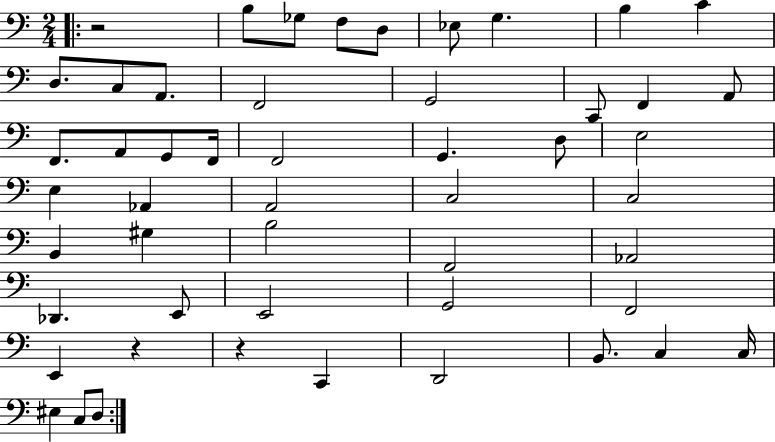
R/h B3/e Gb3/e F3/e D3/e Eb3/e G3/q. B3/q C4/q D3/e. C3/e A2/e. F2/h G2/h C2/e F2/q A2/e F2/e. A2/e G2/e F2/s F2/h G2/q. D3/e E3/h E3/q Ab2/q A2/h C3/h C3/h B2/q G#3/q B3/h F2/h Ab2/h Db2/q. E2/e E2/h G2/h F2/h E2/q R/q R/q C2/q D2/h B2/e. C3/q C3/s E#3/q C3/e D3/e